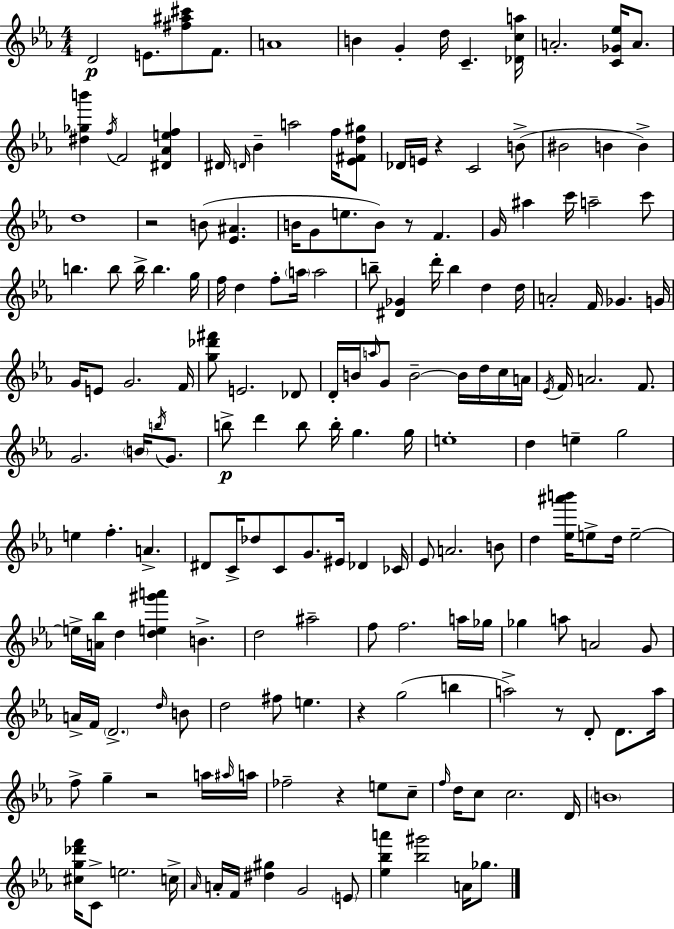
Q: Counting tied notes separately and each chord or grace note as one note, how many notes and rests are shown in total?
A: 180